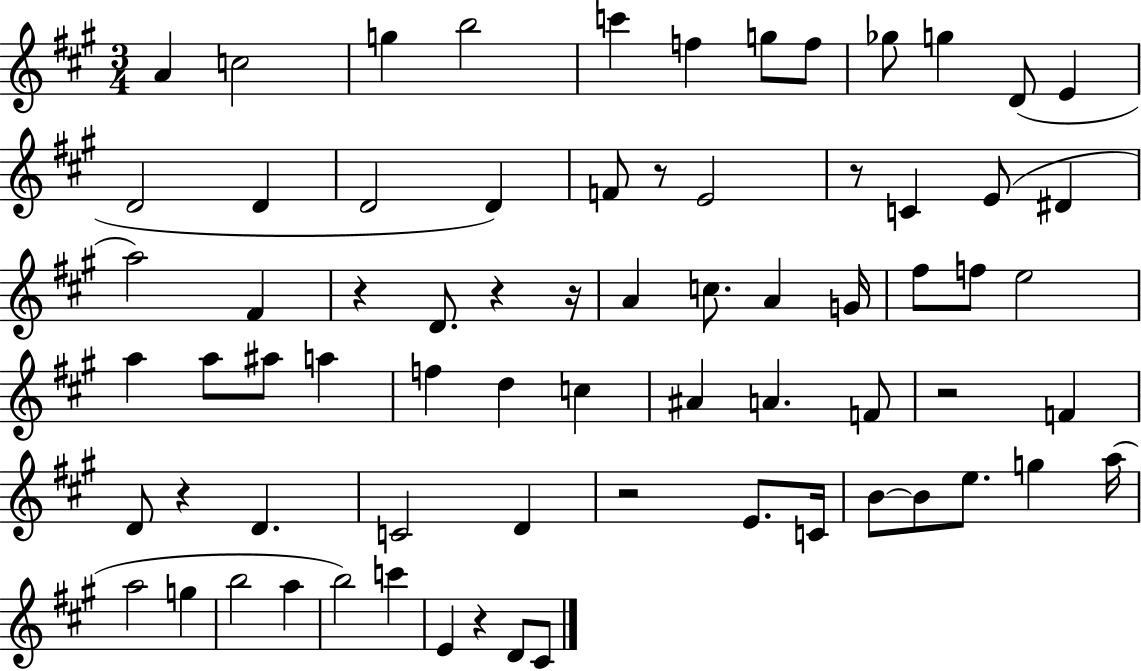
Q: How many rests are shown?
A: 9